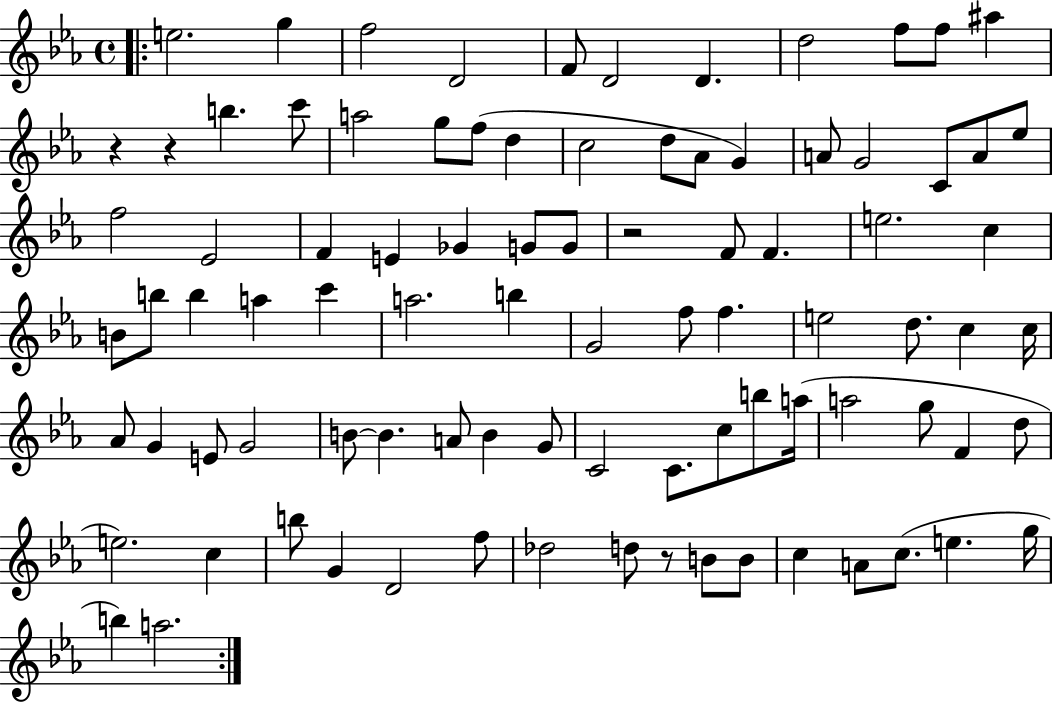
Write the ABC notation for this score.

X:1
T:
M:C
L:1/8
K:Eb
|: =e6 g2 | f4 D4 | F D4 D3 | d4 f f ^a2 |
z2 z2 =b3 c' | =a4 g (f d2 | c4 d A G2) | =A G4 C =A e |
f4 E4 | F2 =E2 _G2 =G =G | z4 F F3 | =e6 c2 |
=B =b =b2 =a2 c'2 | =a6 =b2 | G4 f f3 | =e4 d3/2 c2 c/2 |
A G2 =E G4 | =B- =B3 =A =B2 G | C4 C3/2 c =b (=a/2 | =a4 g F2 d |
=e6) c2 | =b G2 D4 f | _d4 =d z =B =B | c2 =A (c3/2 =e3 g/2 |
=b2) =a6 :|